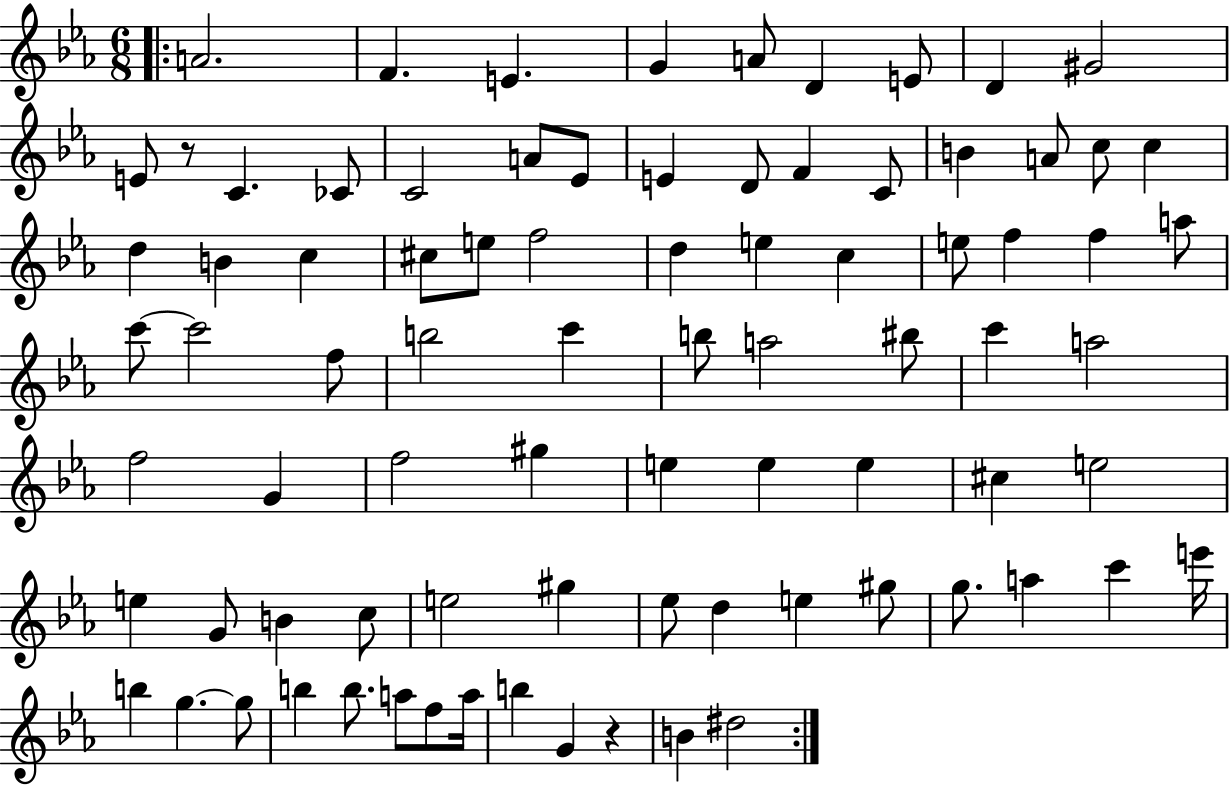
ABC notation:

X:1
T:
M:6/8
L:1/8
K:Eb
|: =A6 | F3 =E3 | G2 =A D2 =E | D2 ^G4 |
=E z C3 _C | C4 =A E | =E2 D F2 C | =B2 =A c c2 |
d2 =B2 c2 | ^c =e f4 | d2 =e2 c2 | =e f2 f2 =a |
c'- c'4 f | =b4 c'2 | =b =a4 ^b | c'2 =a4 |
f4 G2 | f4 ^g2 | =e2 =e2 =e2 | ^c2 =e4 |
=e2 G =B2 c | =e4 ^g2 | e d2 =e2 ^g | g3/2 =a2 c'2 =e'/2 |
=b2 g3- g | =b2 =b3/2 =a f =a/2 | =b2 G2 z2 | =B2 ^d4 :|